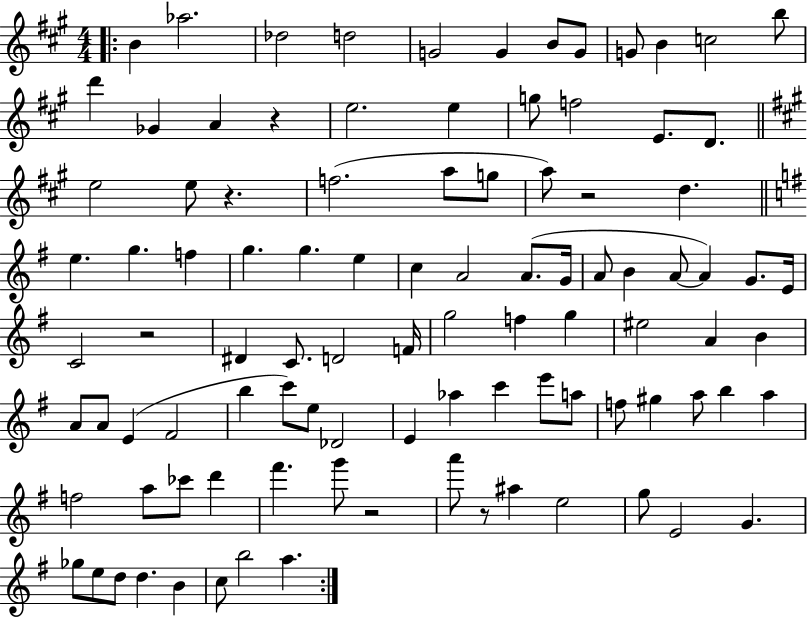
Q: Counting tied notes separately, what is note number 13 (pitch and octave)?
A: D6